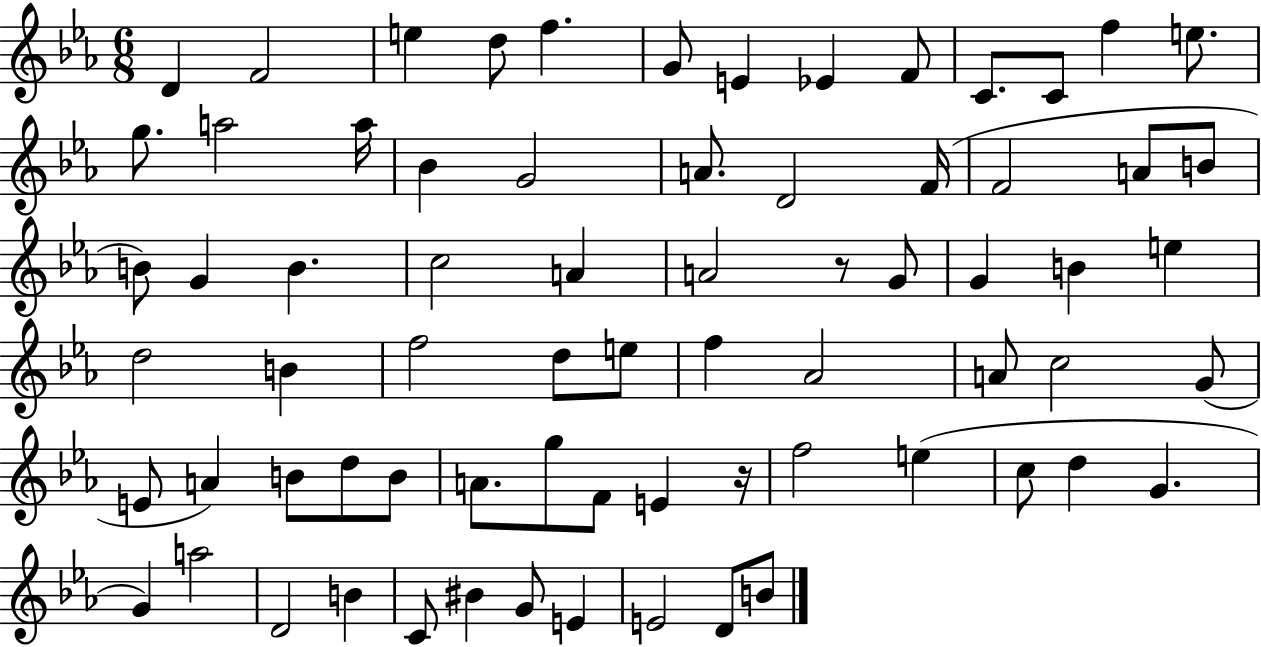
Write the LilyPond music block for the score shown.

{
  \clef treble
  \numericTimeSignature
  \time 6/8
  \key ees \major
  d'4 f'2 | e''4 d''8 f''4. | g'8 e'4 ees'4 f'8 | c'8. c'8 f''4 e''8. | \break g''8. a''2 a''16 | bes'4 g'2 | a'8. d'2 f'16( | f'2 a'8 b'8 | \break b'8) g'4 b'4. | c''2 a'4 | a'2 r8 g'8 | g'4 b'4 e''4 | \break d''2 b'4 | f''2 d''8 e''8 | f''4 aes'2 | a'8 c''2 g'8( | \break e'8 a'4) b'8 d''8 b'8 | a'8. g''8 f'8 e'4 r16 | f''2 e''4( | c''8 d''4 g'4. | \break g'4) a''2 | d'2 b'4 | c'8 bis'4 g'8 e'4 | e'2 d'8 b'8 | \break \bar "|."
}